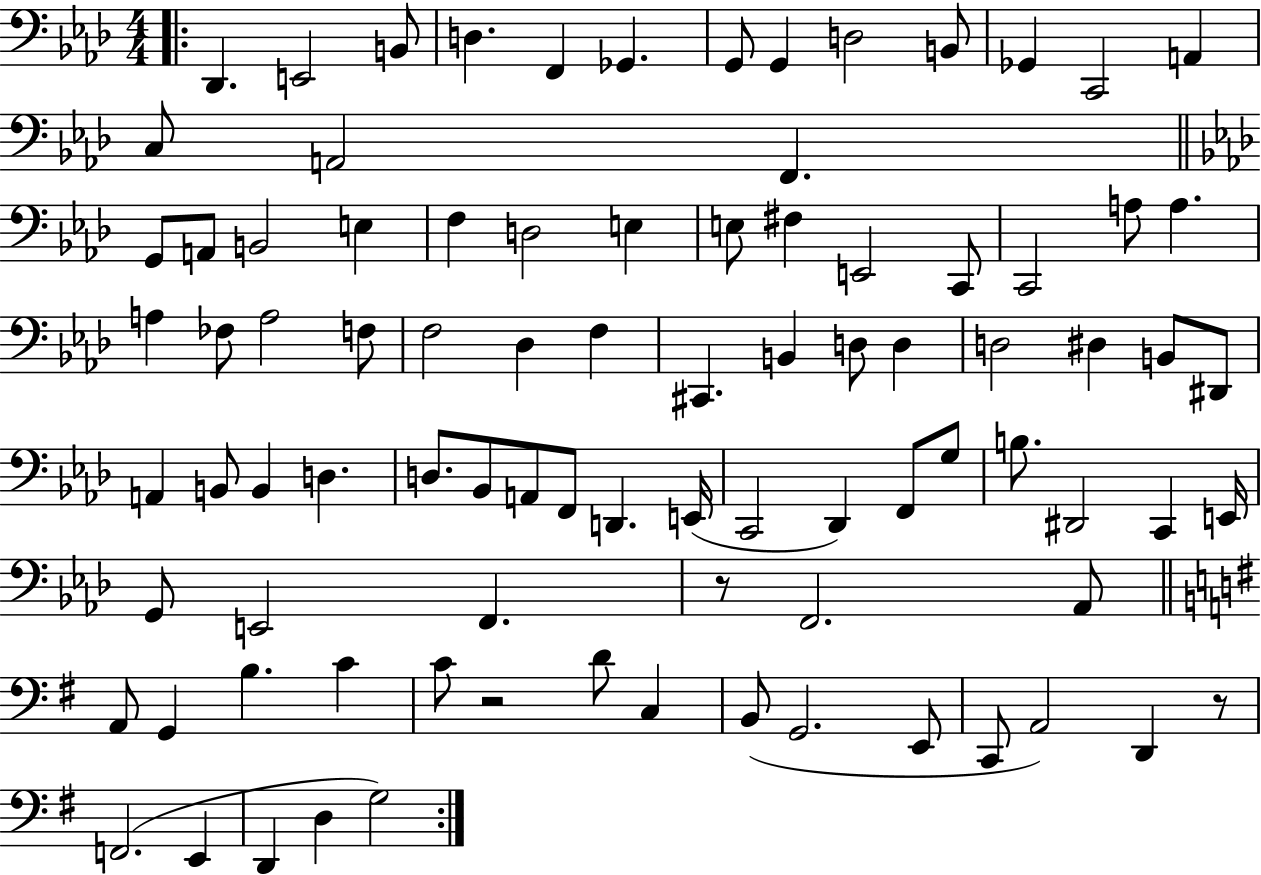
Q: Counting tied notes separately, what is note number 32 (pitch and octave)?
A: Fb3